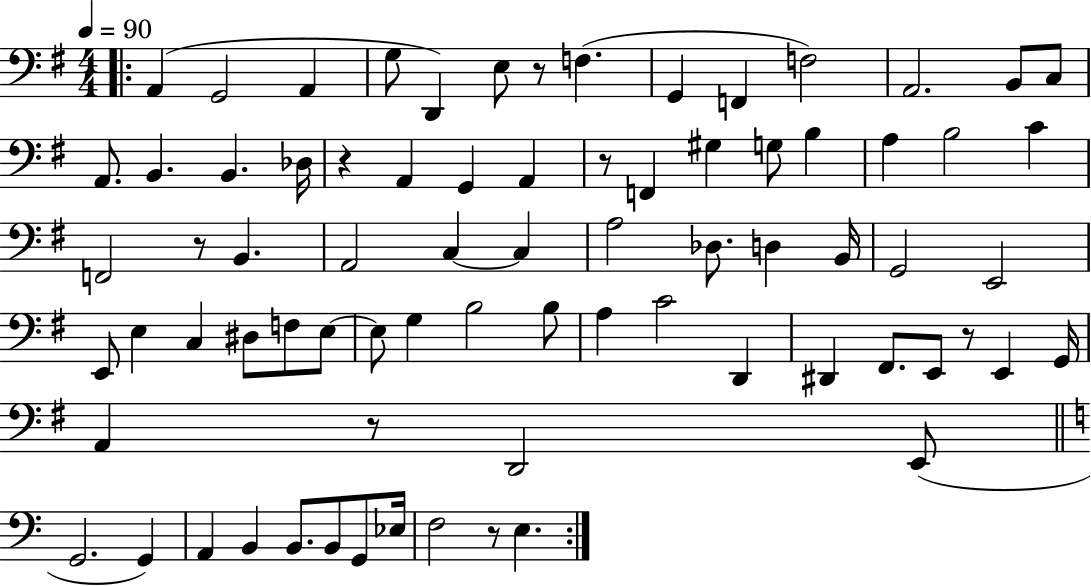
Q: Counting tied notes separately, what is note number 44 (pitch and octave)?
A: E3